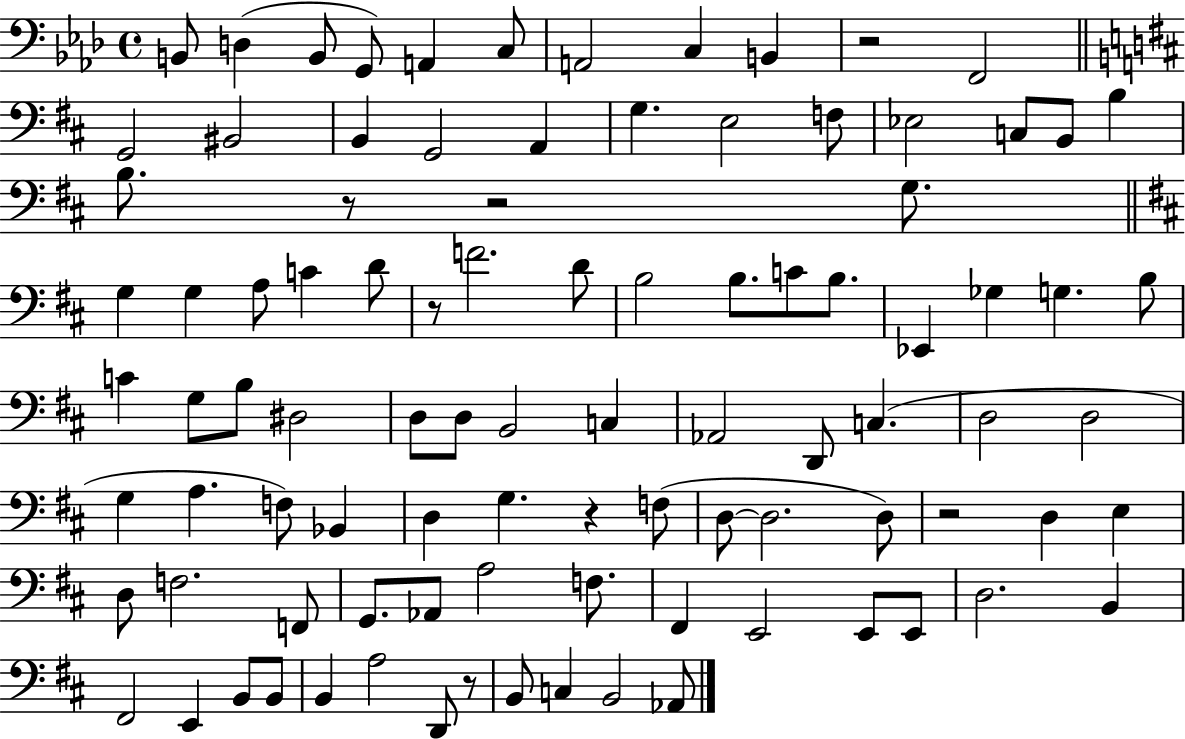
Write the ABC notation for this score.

X:1
T:
M:C
L:1/8
K:Ab clef=bass
=B,, (=D,2 =B,, G,,) =A,,2 C, | =A,,4 C,2 =B,,2 | z4 F,,4 ||
K:Bm clef=bass
G,,4 ^B,,4 | B,,2 G,,4 A,,2 | G,3 E,4 =F, | _E,4 =C, B,, B,2 |
B,3/2 z z4 G,3/2 ||
K:Bm clef=bass
G,2 G,2 A, =C2 D | z =F6 D | B,4 B,3/2 =C B,3/2 | _E,,2 _G,2 =G,3 B, |
=C2 G, B, ^D,4 | D, D, B,,4 =C,2 | _A,,4 D,, (=C,3 | D,4 D,4 |
G,2 A,3 =F,) _B,,2 | D,2 G,3 z2 (=F, | D,- D,6 D,) | z4 D,2 E,2 |
D, =F,6 =F,, | G,,3/2 _A,, =A,4 =F,3/2 | F,,2 E,,4 E,, E,, | D,6 B,,2 |
F,,4 E,,2 B,, B,, | B,,2 A,4 D,, z | B,, =C,2 B,,4 _A,, |]